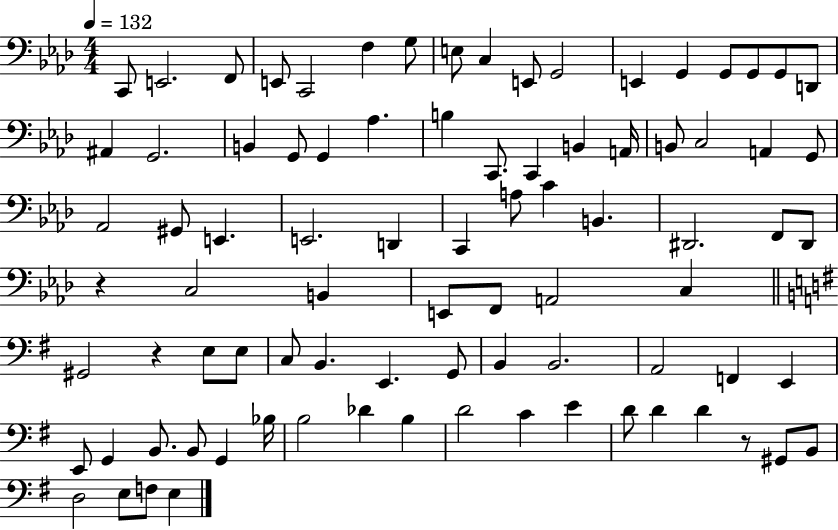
X:1
T:
M:4/4
L:1/8
Q:1/4=132
K:Ab clef=bass
C,, =E,,6 F,, | =E,, C,,4 F,2 G, | =E, C,2 =E,, G,,4 | =E,,2 G,,2 G,, G,, G,, =D,, |
^A,,2 G,,6 | =B,,2 G,, G,,2 A,3 | =B,2 C,,3/2 C,,2 =B,,2 =A,,/2 | =B,, C,4 =A,,2 G,, |
A,,4 ^G,, =E,,3 | =E,,6 =D,,2 | C,,2 =A, C2 =B,,3 | ^D,,6 F,, ^D,, |
z2 C,4 =B,,2 | =E,, F,, =A,,4 C,2 ||
K:G clef=bass
^G,,4 z2 E, E, | C, B,,3 E,,3 G,, | B,,2 B,,6 | A,,4 =F,,2 E,,2 |
E,, G,,2 B,,3/2 B,, G,,2 _B,/2 | B,4 _D2 B,2 | D4 C2 E2 | D D2 D2 z ^G,, B,, |
D,4 E, =F, E,2 |]